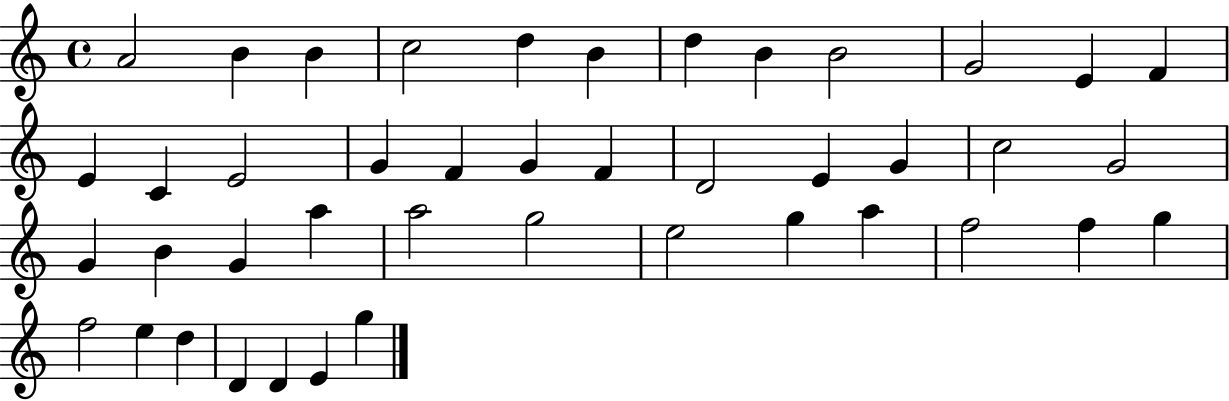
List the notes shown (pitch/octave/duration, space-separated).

A4/h B4/q B4/q C5/h D5/q B4/q D5/q B4/q B4/h G4/h E4/q F4/q E4/q C4/q E4/h G4/q F4/q G4/q F4/q D4/h E4/q G4/q C5/h G4/h G4/q B4/q G4/q A5/q A5/h G5/h E5/h G5/q A5/q F5/h F5/q G5/q F5/h E5/q D5/q D4/q D4/q E4/q G5/q